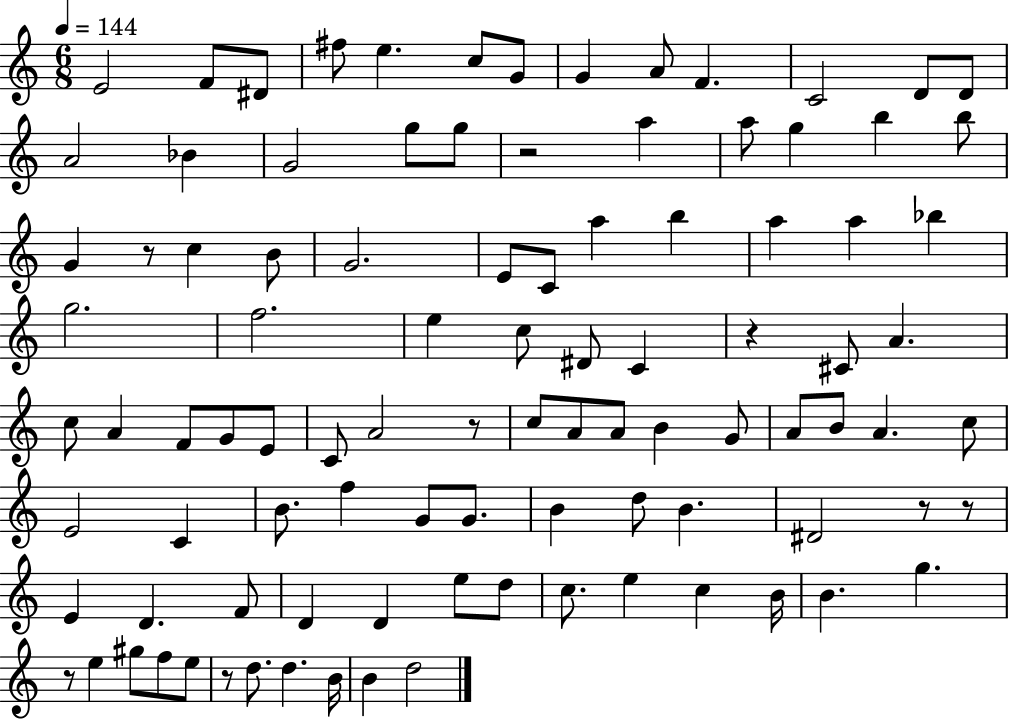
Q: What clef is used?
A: treble